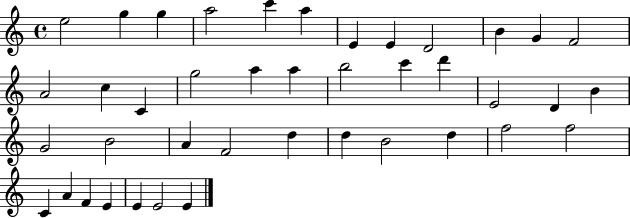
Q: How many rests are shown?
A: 0